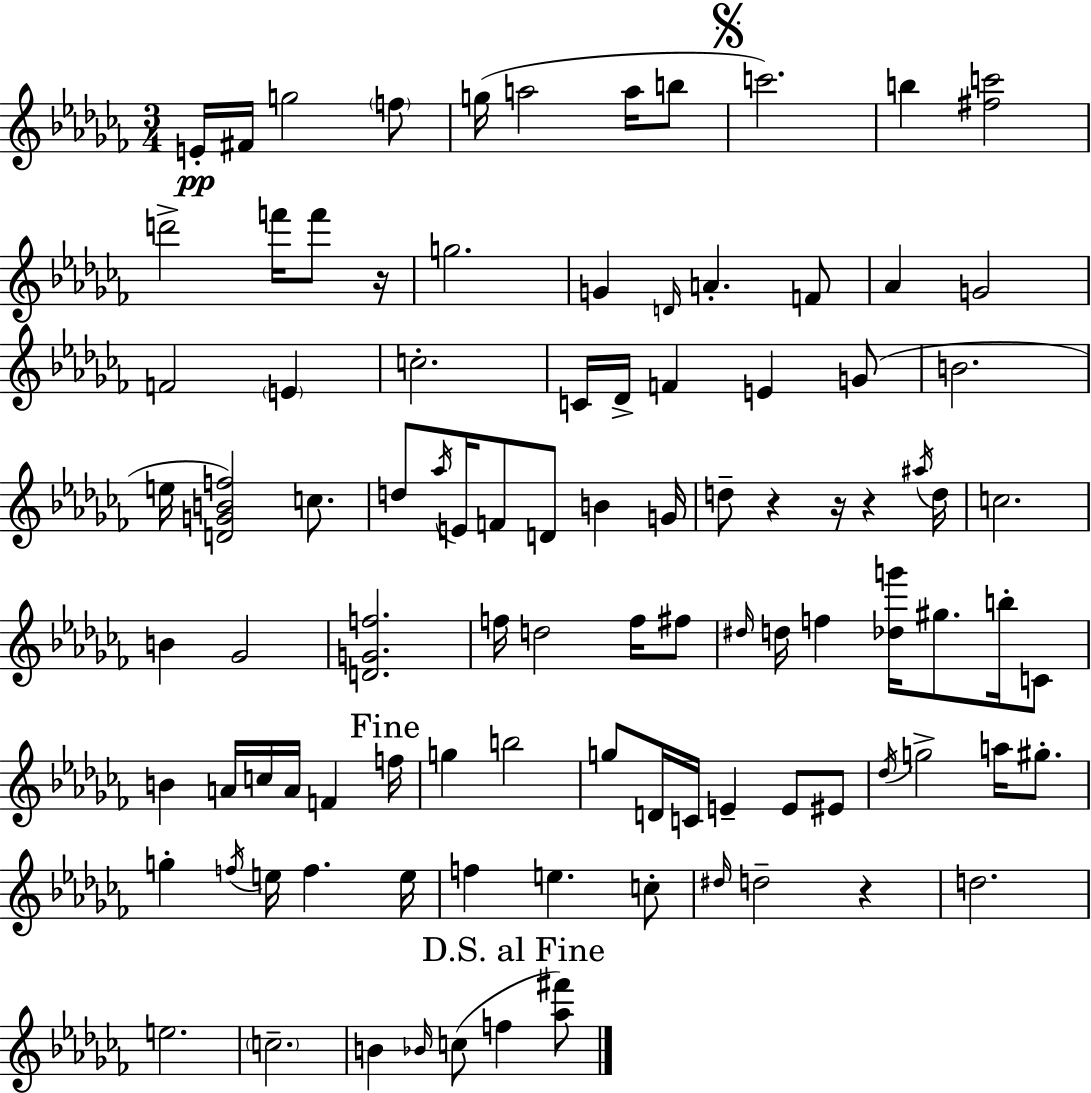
E4/s F#4/s G5/h F5/e G5/s A5/h A5/s B5/e C6/h. B5/q [F#5,C6]/h D6/h F6/s F6/e R/s G5/h. G4/q {D4/s} A4/q. F4/e Ab4/q G4/h F4/h E4/q C5/h. C4/s Db4/s F4/q E4/q G4/e B4/h. E5/s [D4,G4,B4,F5]/h C5/e. D5/e {Ab5/s} E4/s F4/e D4/e B4/q G4/s D5/e R/q R/s R/q {A#5/s} D5/s C5/h. B4/q Gb4/h [D4,G4,F5]/h. F5/s D5/h F5/s F#5/e {D#5/s} D5/s F5/q [Db5,G6]/s G#5/e. B5/s C4/e B4/q A4/s C5/s A4/s F4/q F5/s G5/q B5/h G5/e D4/s C4/s E4/q E4/e E#4/e {Db5/s} G5/h A5/s G#5/e. G5/q {F5/s} E5/s F5/q. E5/s F5/q E5/q. C5/e {D#5/s} D5/h R/q D5/h. E5/h. C5/h. B4/q {Bb4/s} C5/e F5/q [Ab5,F#6]/e